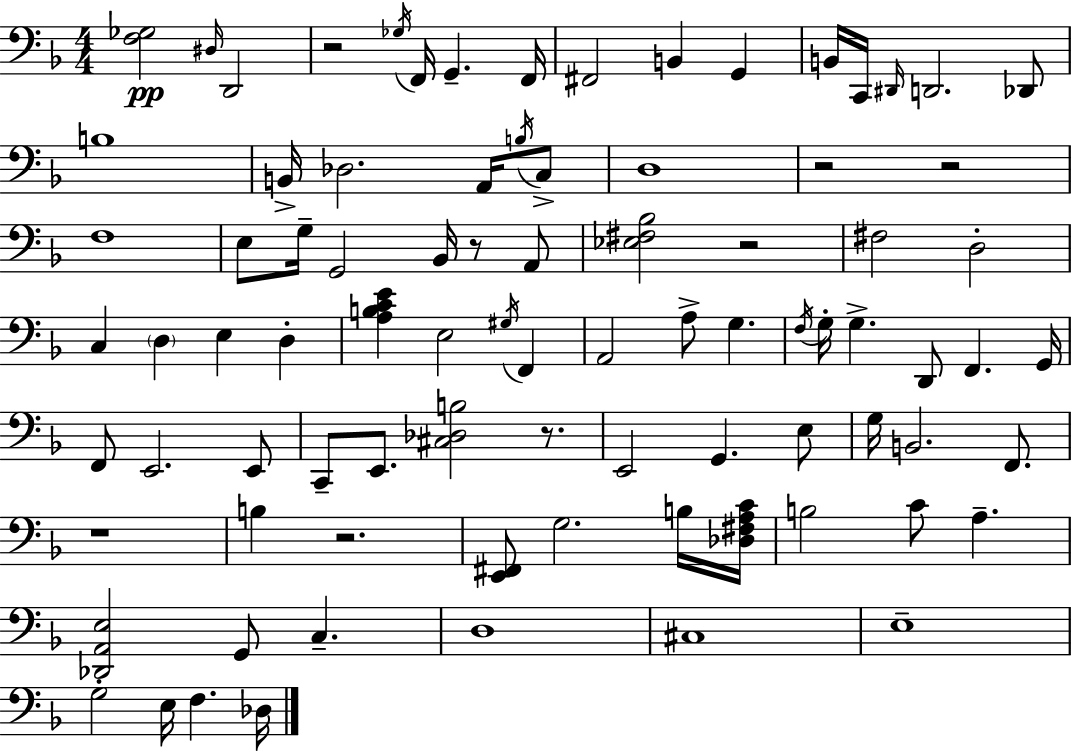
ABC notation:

X:1
T:
M:4/4
L:1/8
K:Dm clef=bass
!pp![F,_G,]4 {^D,/2} =D,,4 | z4 {/_G,/2} F,,/2 !tenuto!=G,,3 F,,/2 | ^F,,4 =B,,2 G,,2 | =B,,/2 C,,/2 {^D,,/2} =D,,6 _D,, |
=B,8 | !accent!=B,,/2 _D,6 A,,/2 {/=B,/2} !accent!C, | D,8 | z4 z4 |
F,8 | E, !tenuto!G,/2 G,,4 B,,/2 z A,, | [_E,^F,B,]4 z4 | ^F,4 .D,4 |
C,2 D,2 E,2 .D,2 | [A,=B,CE]2 E,4 {/^G,/2} F,,2 | A,,4 !accent!A, G,3 | {/F,/2} .G,/2 !accent!G,3 D,, F,,3 G,,/2 |
F,, E,,6 E,, | !tenuto!C,, E,,3/2 [^C,_D,=B,]4 z3/2 | E,,4 G,,3 E, | G,/2 =B,,6 F,,3/2 |
z8 | =B,2 z6 | [E,,^F,,] G,6 =B,/2 [_D,^F,A,C]/2 | =B,4 C !tenuto!A,3 |
[_D,,A,,E,]4 G,, !tenuto!C,3 | D,8 | ^C,8 | !tenuto!E,8 |
.G,4 E,/2 F,3 _D,/2 |]